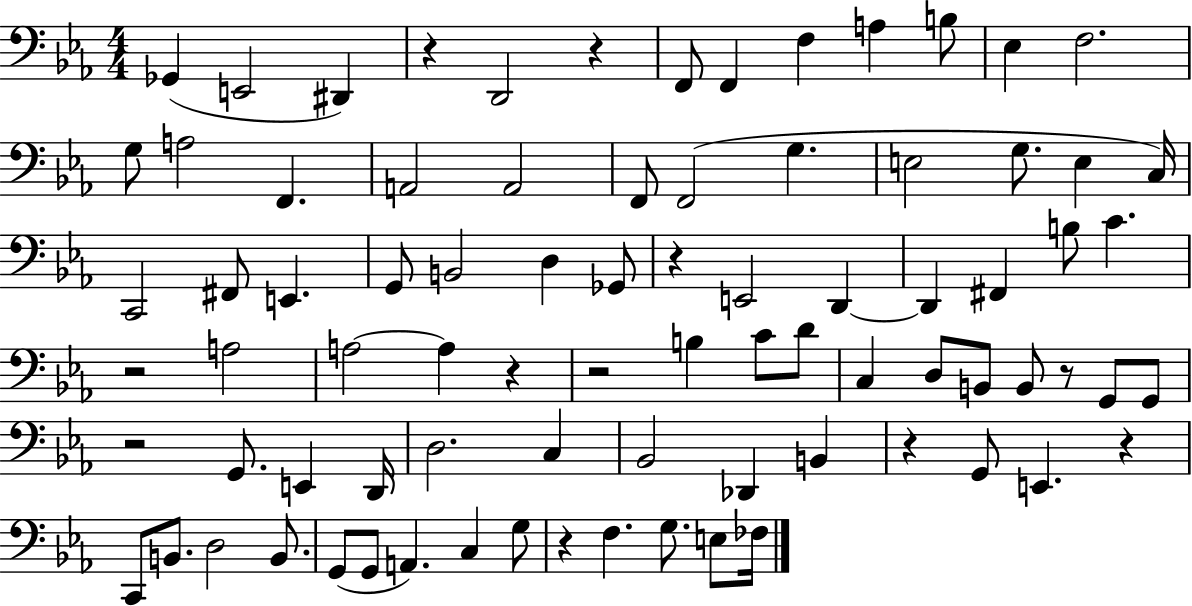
{
  \clef bass
  \numericTimeSignature
  \time 4/4
  \key ees \major
  ges,4( e,2 dis,4) | r4 d,2 r4 | f,8 f,4 f4 a4 b8 | ees4 f2. | \break g8 a2 f,4. | a,2 a,2 | f,8 f,2( g4. | e2 g8. e4 c16) | \break c,2 fis,8 e,4. | g,8 b,2 d4 ges,8 | r4 e,2 d,4~ | d,4 fis,4 b8 c'4. | \break r2 a2 | a2~ a4 r4 | r2 b4 c'8 d'8 | c4 d8 b,8 b,8 r8 g,8 g,8 | \break r2 g,8. e,4 d,16 | d2. c4 | bes,2 des,4 b,4 | r4 g,8 e,4. r4 | \break c,8 b,8. d2 b,8. | g,8( g,8 a,4.) c4 g8 | r4 f4. g8. e8 fes16 | \bar "|."
}